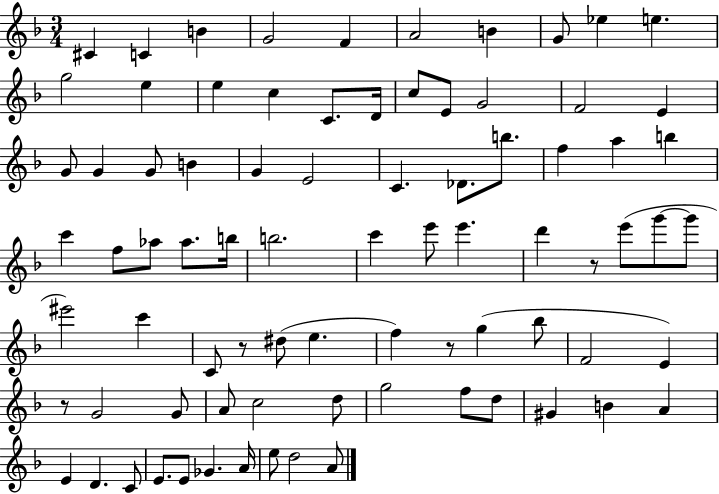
X:1
T:
M:3/4
L:1/8
K:F
^C2 =C2 =B2 | G4 F2 | A4 =B2 | G _e2 =e3 |
g4 e2 | e2 c2 C3/2 D/2 | c E G4 | F4 E2 |
G G2 G =B2 | G2 E4 | C3 _D3/2 =b3/2 | f2 a2 =b2 |
c'2 f _a _a3/2 =b/2 | =b6 | c'2 e' e'3 | d'2 z (e' g'- g' |
^e'4) c'2 | C z (^d e3 | f2) z (g2 b | F4 E2) |
z G4 G | A c4 d | g4 f d | ^G2 =B2 A2 |
E2 D3 C | E3/2 E _G3 A/2 | e d4 A |]